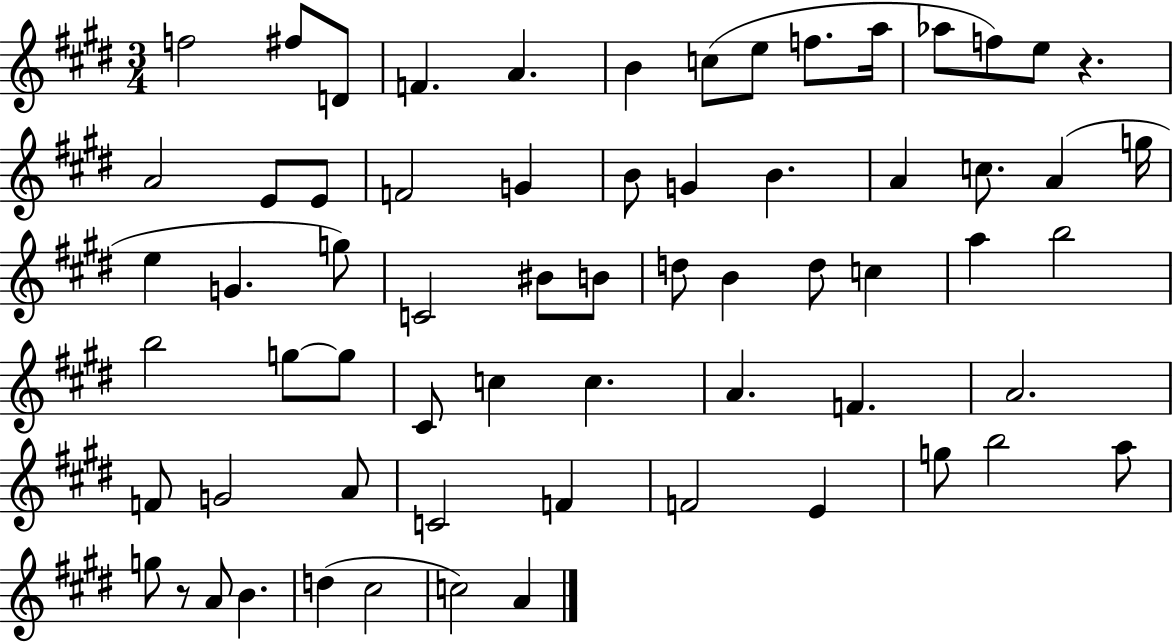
F5/h F#5/e D4/e F4/q. A4/q. B4/q C5/e E5/e F5/e. A5/s Ab5/e F5/e E5/e R/q. A4/h E4/e E4/e F4/h G4/q B4/e G4/q B4/q. A4/q C5/e. A4/q G5/s E5/q G4/q. G5/e C4/h B#4/e B4/e D5/e B4/q D5/e C5/q A5/q B5/h B5/h G5/e G5/e C#4/e C5/q C5/q. A4/q. F4/q. A4/h. F4/e G4/h A4/e C4/h F4/q F4/h E4/q G5/e B5/h A5/e G5/e R/e A4/e B4/q. D5/q C#5/h C5/h A4/q